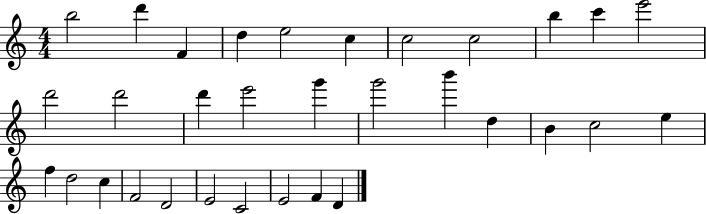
B5/h D6/q F4/q D5/q E5/h C5/q C5/h C5/h B5/q C6/q E6/h D6/h D6/h D6/q E6/h G6/q G6/h B6/q D5/q B4/q C5/h E5/q F5/q D5/h C5/q F4/h D4/h E4/h C4/h E4/h F4/q D4/q